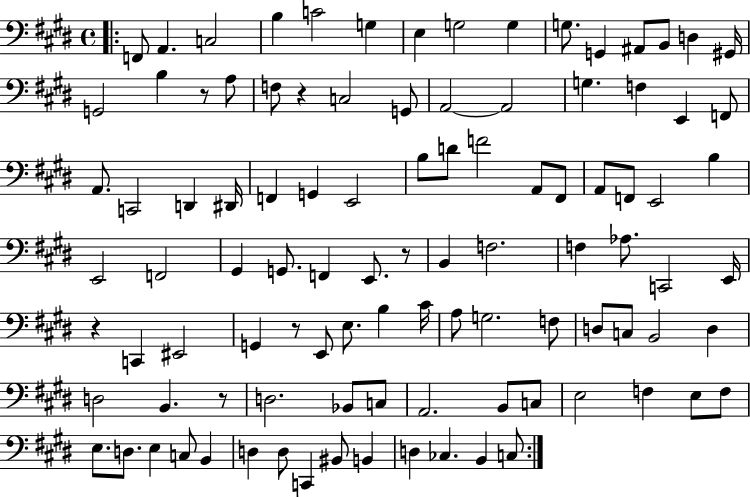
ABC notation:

X:1
T:
M:C
L:1/8
K:E clef=bass
|: =F,, A,,3 =C,4 | B,2 =C4 =G,2 | E,2 =G,4 =G,2 | =G,3/2 =G,,2 ^A,, B,, =D,2 ^G,,/2 |
=G,,4 B,2 z A, | =F, z2 =C,4 =G,, | A,,4- A,,4 | =G,3 =F,2 E,,2 =F,, |
A,,3/2 =C,,4 =D,,2 ^D,,/2 | =F,,2 =G,,2 E,,4 | B, =D =F4 A,, ^F,, | A,, =F,, E,,4 B,2 |
E,,4 =F,,4 | G,,2 =G,,3/2 =F,,2 E,,3/2 z | B,,2 =F,6 | =F,2 _A,3/2 =C,,4 E,,/2 |
z2 =C,,2 ^E,,4 | =G,,2 z E,, E,3/2 B,2 C/2 | A, =G,6 =F, | =D, =C, B,,4 =D,2 |
=D,4 B,,3 z | =D,6 _B,, =C, | A,,6 B,, =C, | E,4 =F,2 E, =F, |
E,3/2 =D,3/2 E,2 =C, B,,2 | =D,2 =D, =C,,2 ^B,, =B,,2 | =D,2 _C,3 B,,2 =C, :|